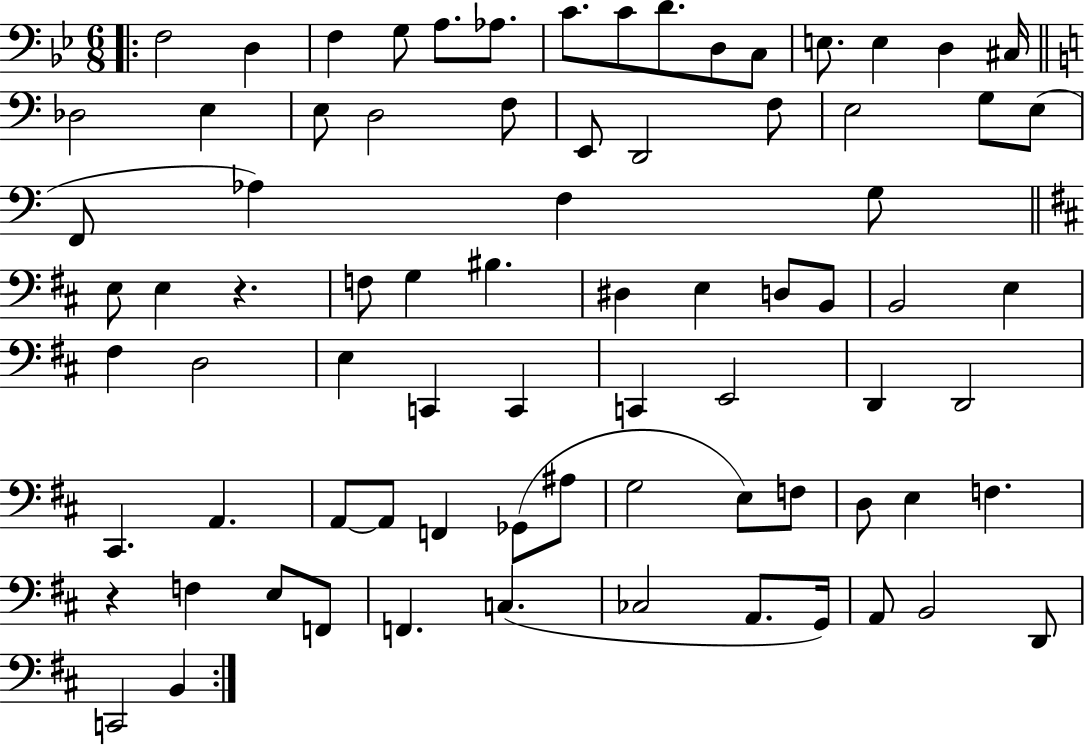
F3/h D3/q F3/q G3/e A3/e. Ab3/e. C4/e. C4/e D4/e. D3/e C3/e E3/e. E3/q D3/q C#3/s Db3/h E3/q E3/e D3/h F3/e E2/e D2/h F3/e E3/h G3/e E3/e F2/e Ab3/q F3/q G3/e E3/e E3/q R/q. F3/e G3/q B#3/q. D#3/q E3/q D3/e B2/e B2/h E3/q F#3/q D3/h E3/q C2/q C2/q C2/q E2/h D2/q D2/h C#2/q. A2/q. A2/e A2/e F2/q Gb2/e A#3/e G3/h E3/e F3/e D3/e E3/q F3/q. R/q F3/q E3/e F2/e F2/q. C3/q. Cb3/h A2/e. G2/s A2/e B2/h D2/e C2/h B2/q